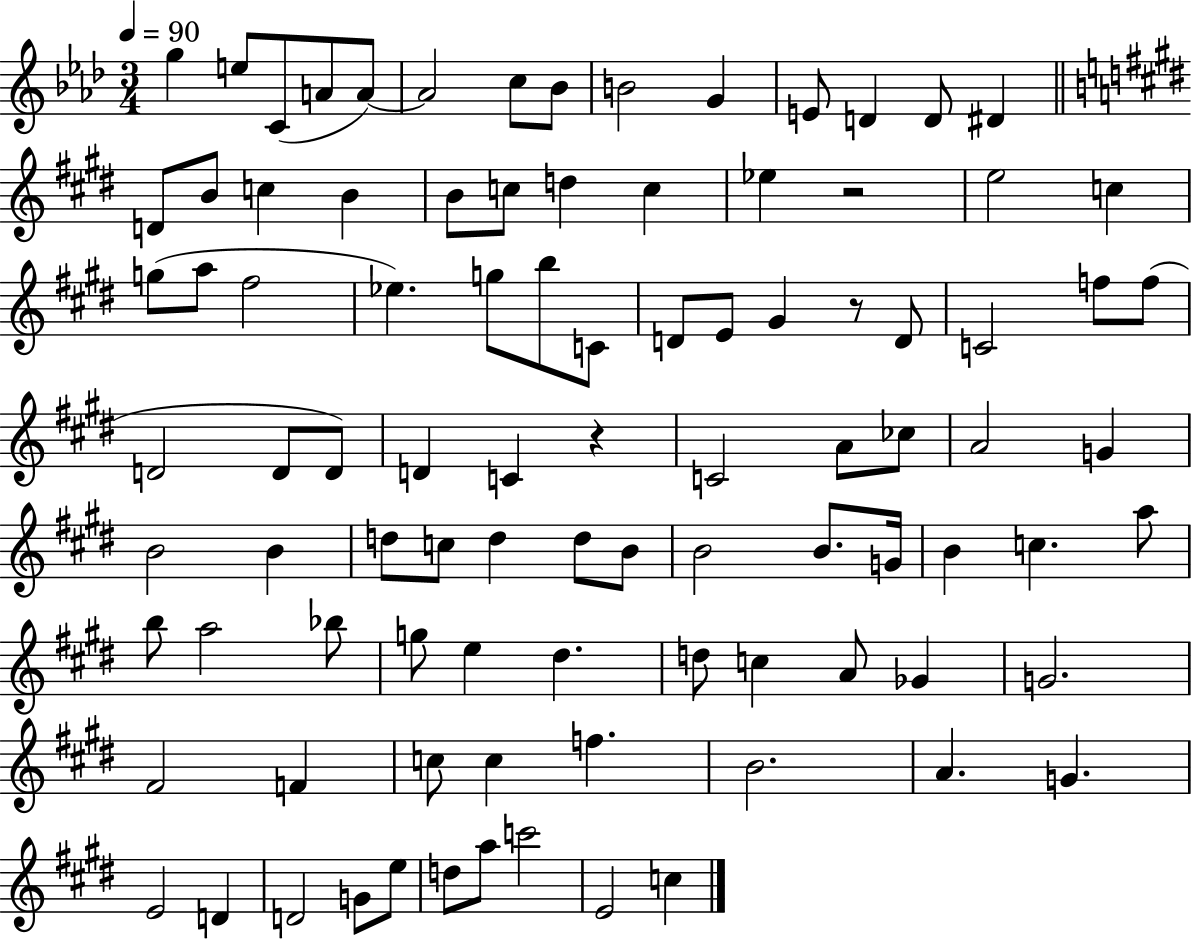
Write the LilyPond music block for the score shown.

{
  \clef treble
  \numericTimeSignature
  \time 3/4
  \key aes \major
  \tempo 4 = 90
  g''4 e''8 c'8( a'8 a'8~) | a'2 c''8 bes'8 | b'2 g'4 | e'8 d'4 d'8 dis'4 | \break \bar "||" \break \key e \major d'8 b'8 c''4 b'4 | b'8 c''8 d''4 c''4 | ees''4 r2 | e''2 c''4 | \break g''8( a''8 fis''2 | ees''4.) g''8 b''8 c'8 | d'8 e'8 gis'4 r8 d'8 | c'2 f''8 f''8( | \break d'2 d'8 d'8) | d'4 c'4 r4 | c'2 a'8 ces''8 | a'2 g'4 | \break b'2 b'4 | d''8 c''8 d''4 d''8 b'8 | b'2 b'8. g'16 | b'4 c''4. a''8 | \break b''8 a''2 bes''8 | g''8 e''4 dis''4. | d''8 c''4 a'8 ges'4 | g'2. | \break fis'2 f'4 | c''8 c''4 f''4. | b'2. | a'4. g'4. | \break e'2 d'4 | d'2 g'8 e''8 | d''8 a''8 c'''2 | e'2 c''4 | \break \bar "|."
}